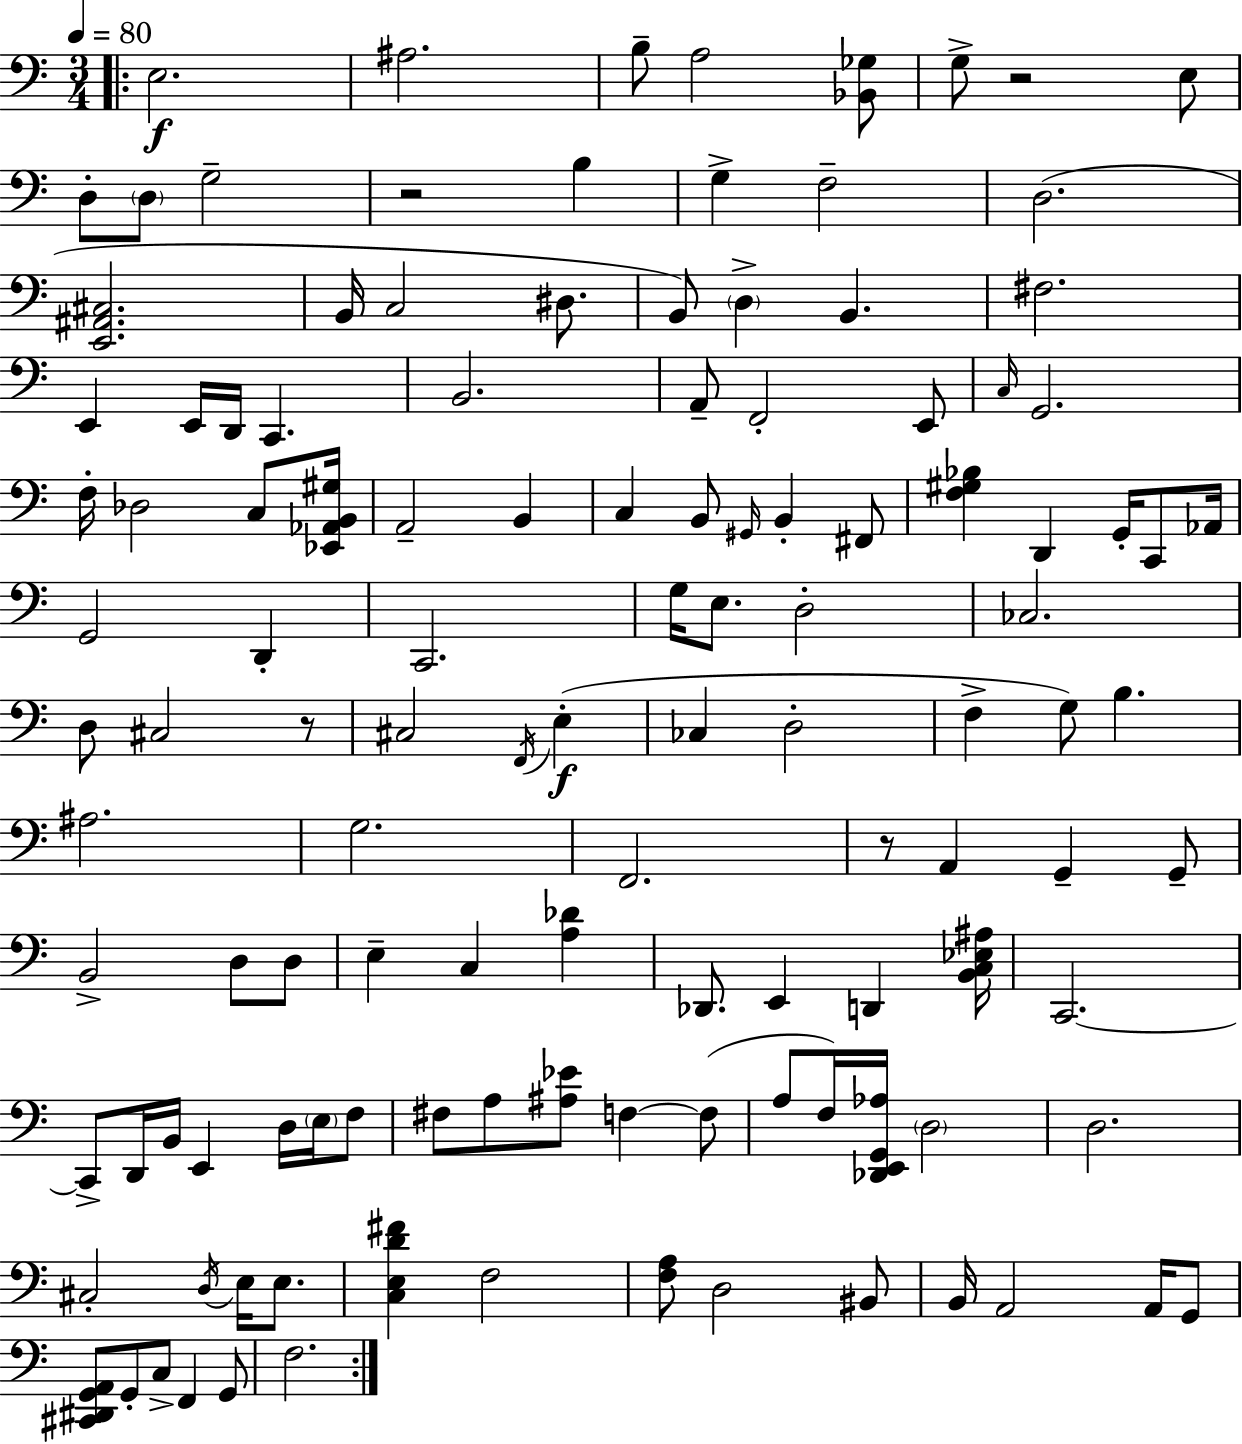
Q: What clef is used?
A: bass